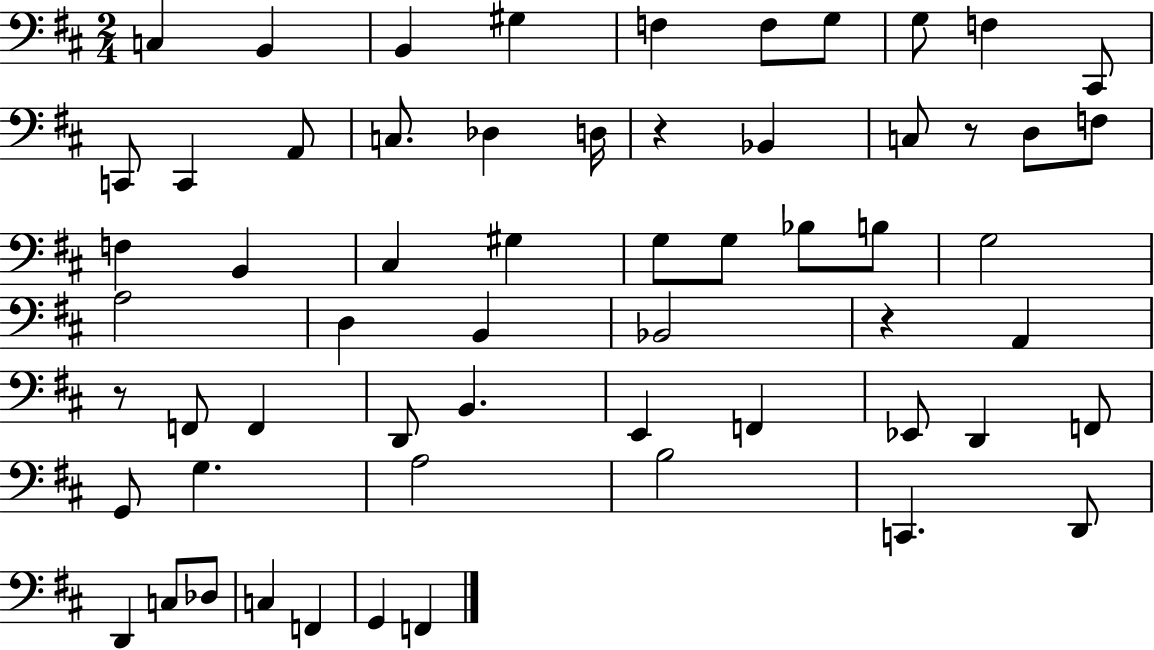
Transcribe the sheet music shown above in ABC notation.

X:1
T:
M:2/4
L:1/8
K:D clef=bass
=C,2 B,,2 | B,,2 ^G,2 | =F,2 =F, G, | G, =F,2 C,, |
=C,, =C,,2 A,, | =C,3/2 _D,2 =D,/2 | z2 _B,,2 | =C, z D, =F, |
=F,2 B,,2 | C,2 ^G,2 | G, G, _B, =B, | G,4 |
A,4 | D,2 B,,2 | _B,,4 | z2 A,,2 |
z =F,, =F,,2 | D,, B,,3 | E,,2 =F,,2 | _E,, D,,2 =F,, |
G,, G,3 | A,4 | B,4 | =C,,3 D,, |
D,,2 =C, _D, | =C,2 =F,,2 | G,,2 =F,,2 |]